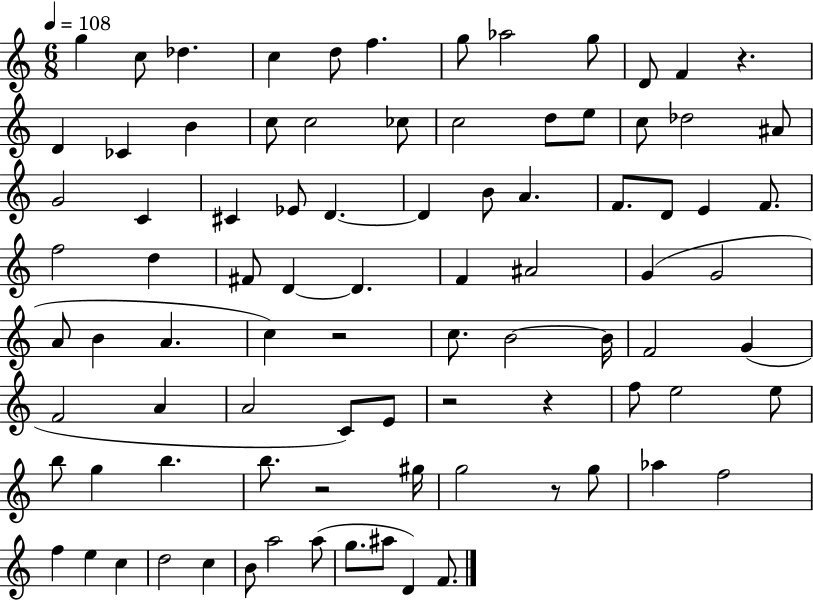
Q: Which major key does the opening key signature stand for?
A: C major